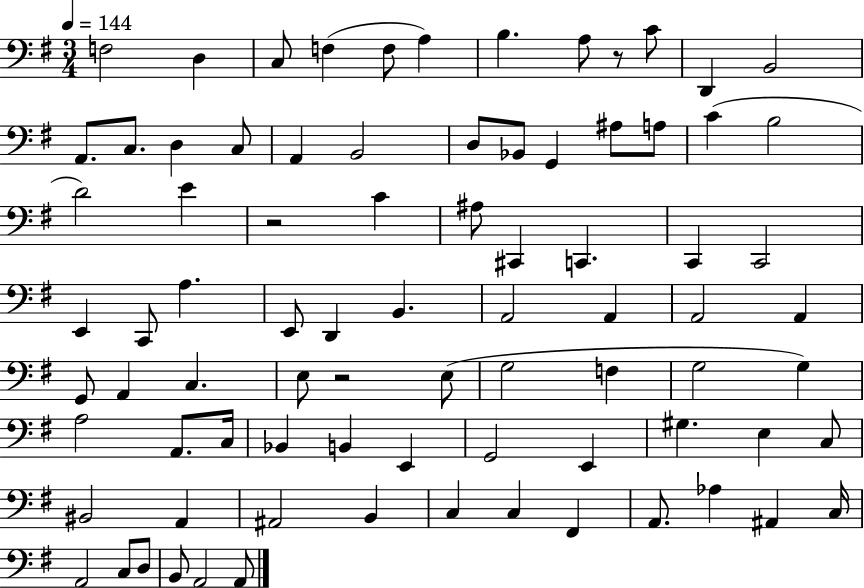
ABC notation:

X:1
T:
M:3/4
L:1/8
Q:1/4=144
K:G clef=bass
=F,4 D,2 | C, (=F,2 =F, A,2) | B,3 A, z C | D,,2 B,,4 |
A,,3/2 C,3/2 D,2 C, | A,,2 B,,4 | D, _B,, G,,2 ^A, =A, | (C2 B,4 |
D4) E2 | z4 C2 | ^A, ^C,,2 =C,,3 | C,,2 C,,4 |
E,,2 C,, A,3 | E,, D,,2 B,,3 | A,,4 A,,2 | A,,4 A,,2 |
G,, A,,2 C,3 | E, z4 (E, | G,4 =F,2 | G,4 G,2) |
A,4 A,,3/2 C,/2 | _B,,2 =B,,2 E,,2 | G,,4 E,,2 | ^G,3 E,2 C, |
^B,,4 A,,2 | ^A,,4 B,,2 | C,2 C,2 F,,2 | A,,3/2 _A,2 ^A,,2 C,/2 |
A,,4 C, D, | B,, A,,4 A,, |]